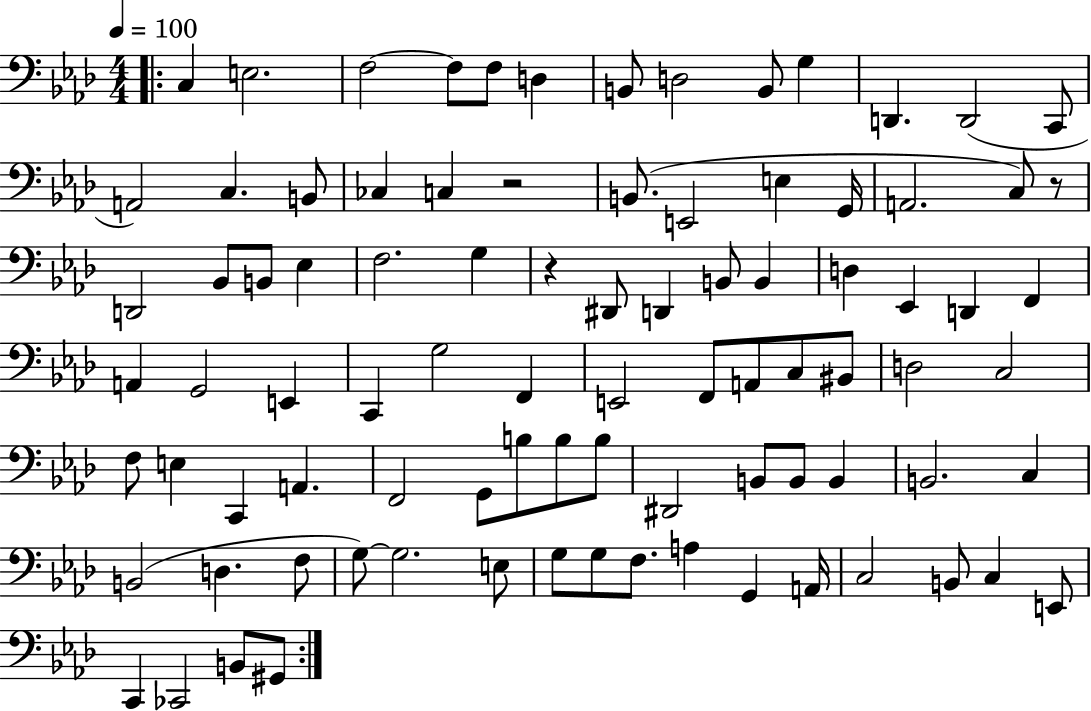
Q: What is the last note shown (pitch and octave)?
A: G#2